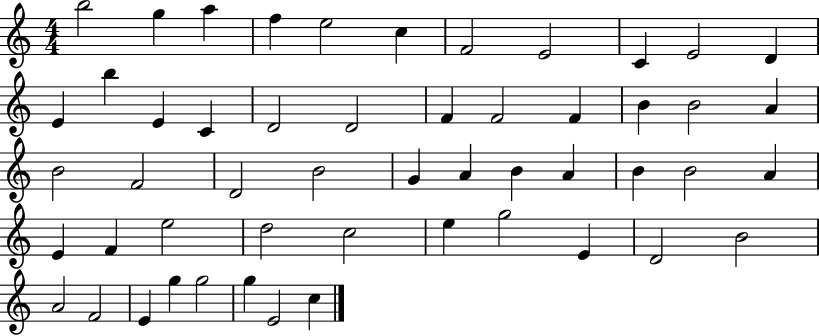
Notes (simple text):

B5/h G5/q A5/q F5/q E5/h C5/q F4/h E4/h C4/q E4/h D4/q E4/q B5/q E4/q C4/q D4/h D4/h F4/q F4/h F4/q B4/q B4/h A4/q B4/h F4/h D4/h B4/h G4/q A4/q B4/q A4/q B4/q B4/h A4/q E4/q F4/q E5/h D5/h C5/h E5/q G5/h E4/q D4/h B4/h A4/h F4/h E4/q G5/q G5/h G5/q E4/h C5/q